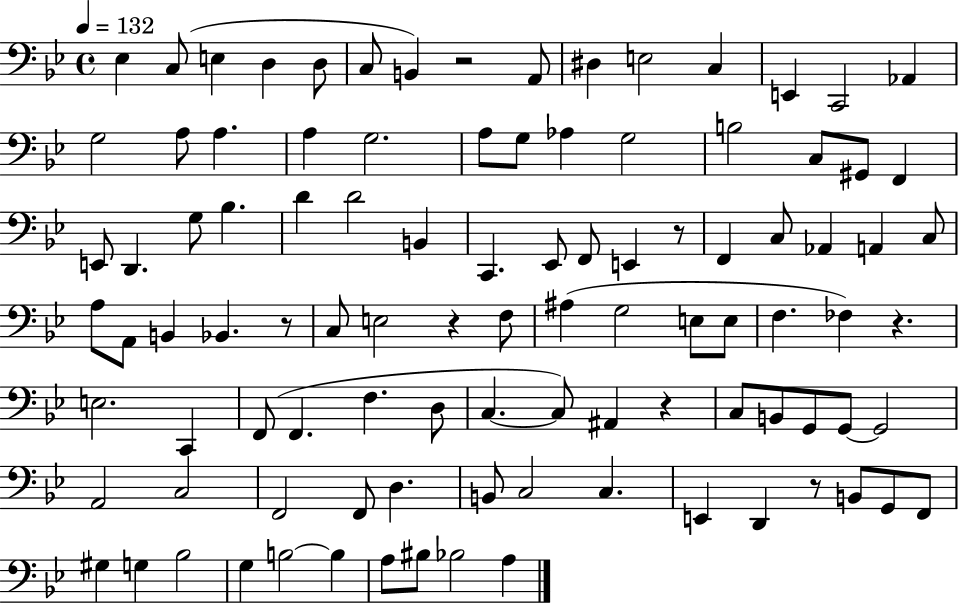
{
  \clef bass
  \time 4/4
  \defaultTimeSignature
  \key bes \major
  \tempo 4 = 132
  ees4 c8( e4 d4 d8 | c8 b,4) r2 a,8 | dis4 e2 c4 | e,4 c,2 aes,4 | \break g2 a8 a4. | a4 g2. | a8 g8 aes4 g2 | b2 c8 gis,8 f,4 | \break e,8 d,4. g8 bes4. | d'4 d'2 b,4 | c,4. ees,8 f,8 e,4 r8 | f,4 c8 aes,4 a,4 c8 | \break a8 a,8 b,4 bes,4. r8 | c8 e2 r4 f8 | ais4( g2 e8 e8 | f4. fes4) r4. | \break e2. c,4 | f,8( f,4. f4. d8 | c4.~ c8) ais,4 r4 | c8 b,8 g,8 g,8~ g,2 | \break a,2 c2 | f,2 f,8 d4. | b,8 c2 c4. | e,4 d,4 r8 b,8 g,8 f,8 | \break gis4 g4 bes2 | g4 b2~ b4 | a8 bis8 bes2 a4 | \bar "|."
}